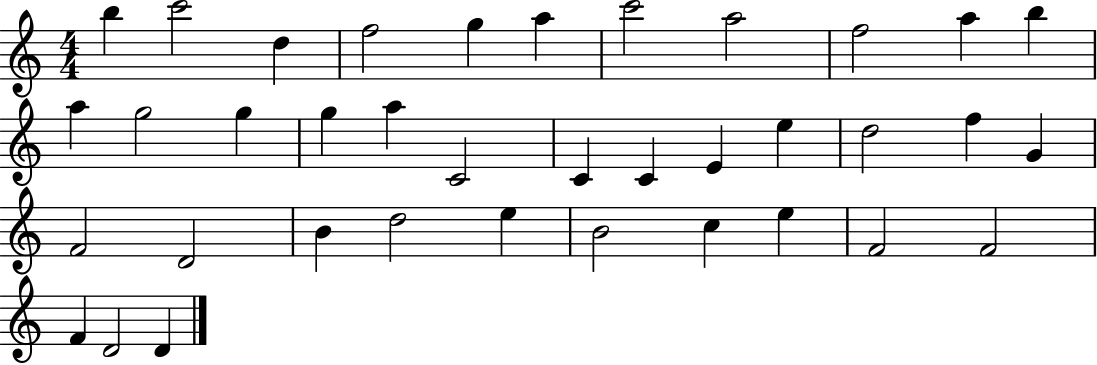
{
  \clef treble
  \numericTimeSignature
  \time 4/4
  \key c \major
  b''4 c'''2 d''4 | f''2 g''4 a''4 | c'''2 a''2 | f''2 a''4 b''4 | \break a''4 g''2 g''4 | g''4 a''4 c'2 | c'4 c'4 e'4 e''4 | d''2 f''4 g'4 | \break f'2 d'2 | b'4 d''2 e''4 | b'2 c''4 e''4 | f'2 f'2 | \break f'4 d'2 d'4 | \bar "|."
}